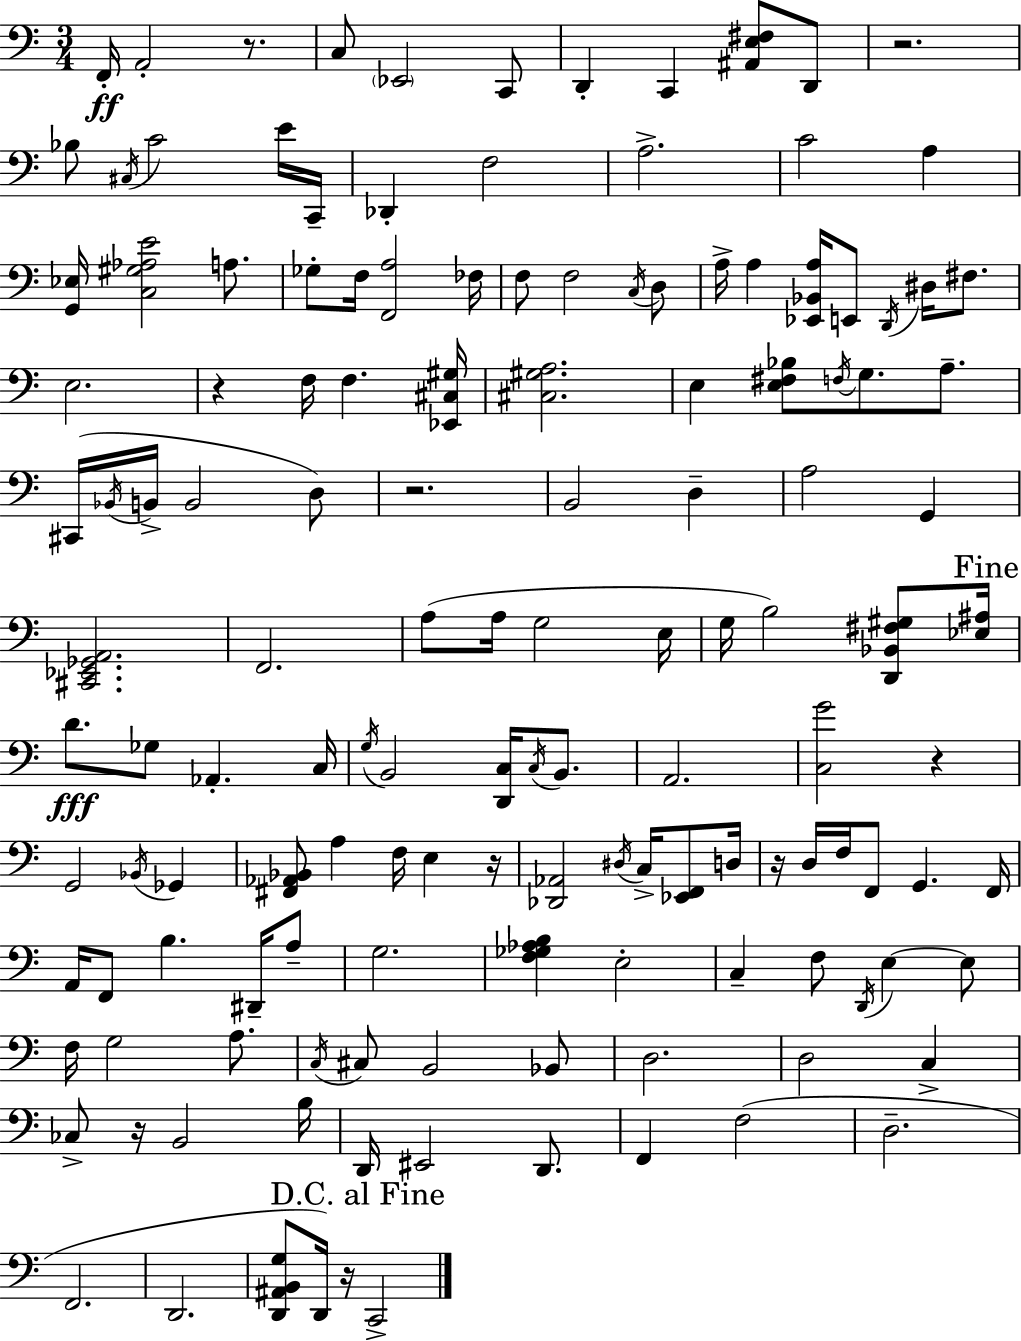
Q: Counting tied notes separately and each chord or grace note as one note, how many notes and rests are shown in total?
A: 140